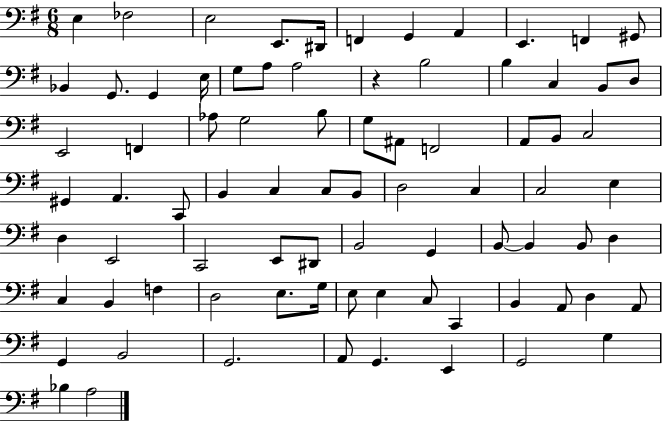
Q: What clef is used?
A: bass